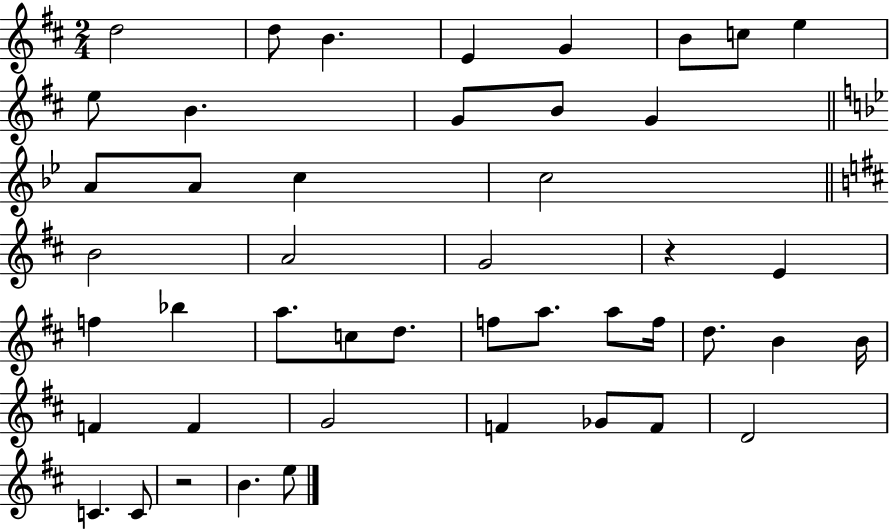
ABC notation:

X:1
T:
M:2/4
L:1/8
K:D
d4 | d B3 | E2 G2 | B =c e2 |
e B3 | G B G2 ||
K:Bb
A A c2 | c4 ||
K:Bm
B4 | A4 | G4 | z2 E2 |
=f2 _b2 | a3/2 =c d3/2 | =f a3/2 a =f/2 | d3/2 B2 B/2 |
=F2 =F2 | G4 | =F2 _G =F | D4 |
=C3 =C | z4 | B3 e |]